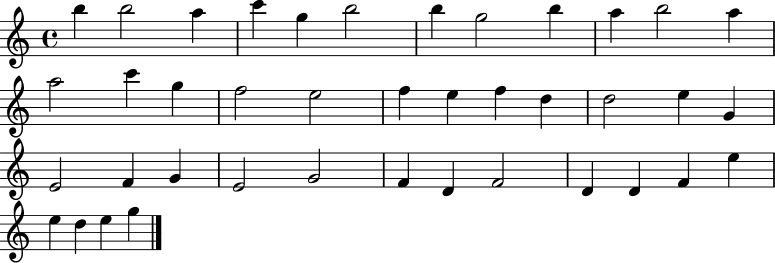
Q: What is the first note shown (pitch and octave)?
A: B5